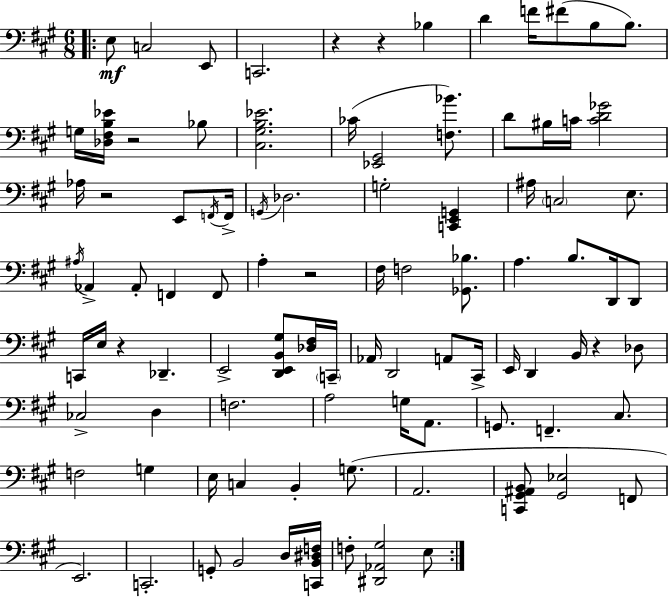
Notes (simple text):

E3/e C3/h E2/e C2/h. R/q R/q Bb3/q D4/q F4/s F#4/e B3/e B3/e. G3/s [Db3,F#3,B3,Eb4]/s R/h Bb3/e [C#3,G#3,B3,Eb4]/h. Cb4/s [Eb2,G#2]/h [F3,Bb4]/e. D4/e B#3/s C4/s [C4,D4,Gb4]/h Ab3/s R/h E2/e {F2/s} F2/s {G2/s} Db3/h. G3/h [C2,E2,G2]/q A#3/s C3/h E3/e. {A#3/s} Ab2/q Ab2/e F2/q F2/e A3/q R/h F#3/s F3/h [Gb2,Bb3]/e. A3/q. B3/e. D2/s D2/e C2/s E3/s R/q Db2/q. E2/h [D2,E2,B2,G#3]/e [Db3,F#3]/s C2/s Ab2/s D2/h A2/e C#2/s E2/s D2/q B2/s R/q Db3/e Cb3/h D3/q F3/h. A3/h G3/s A2/e. G2/e. F2/q. C#3/e. F3/h G3/q E3/s C3/q B2/q G3/e. A2/h. [C2,G#2,A#2,B2]/e [G#2,Eb3]/h F2/e E2/h. C2/h. G2/e B2/h D3/s [C2,B2,D#3,F3]/s F3/e [D#2,Ab2,G#3]/h E3/e